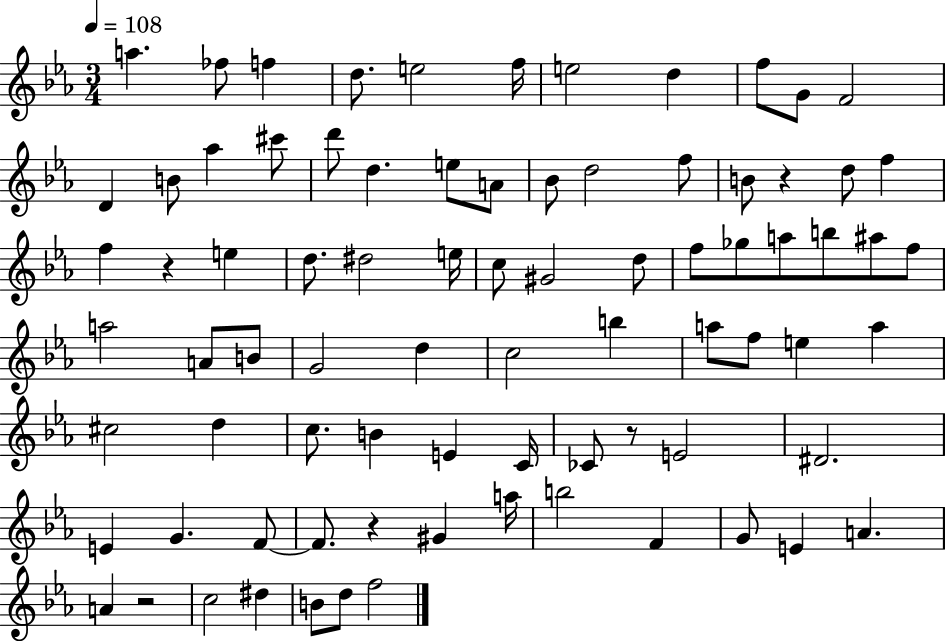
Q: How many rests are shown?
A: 5